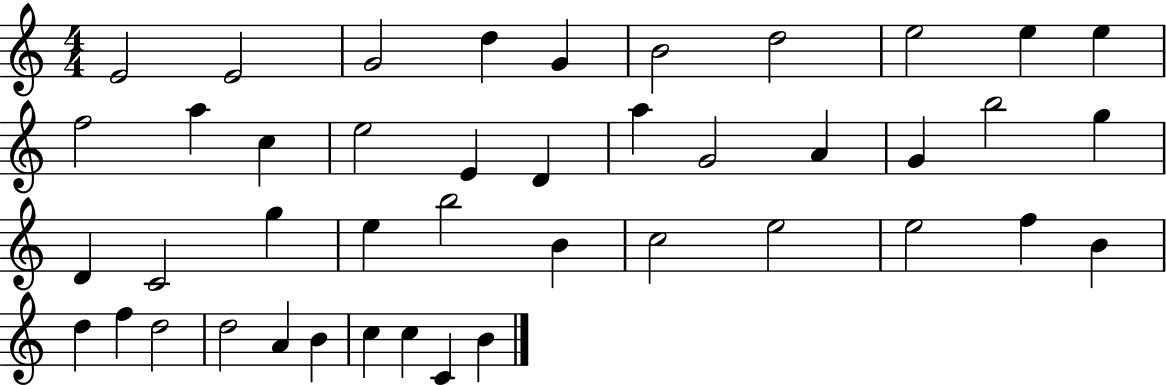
X:1
T:
M:4/4
L:1/8
K:C
E4 E4 | G4 d2 G2 | B4 d4 | e4 e2 e2 |
f4 a2 c2 | e4 E2 D2 | a2 G4 A2 | G2 b4 g2 |
D2 C4 g2 | e2 b4 B2 | c4 e4 | e4 f2 B2 |
d2 f2 d4 | d4 A2 B2 | c2 c2 C2 B2 |]